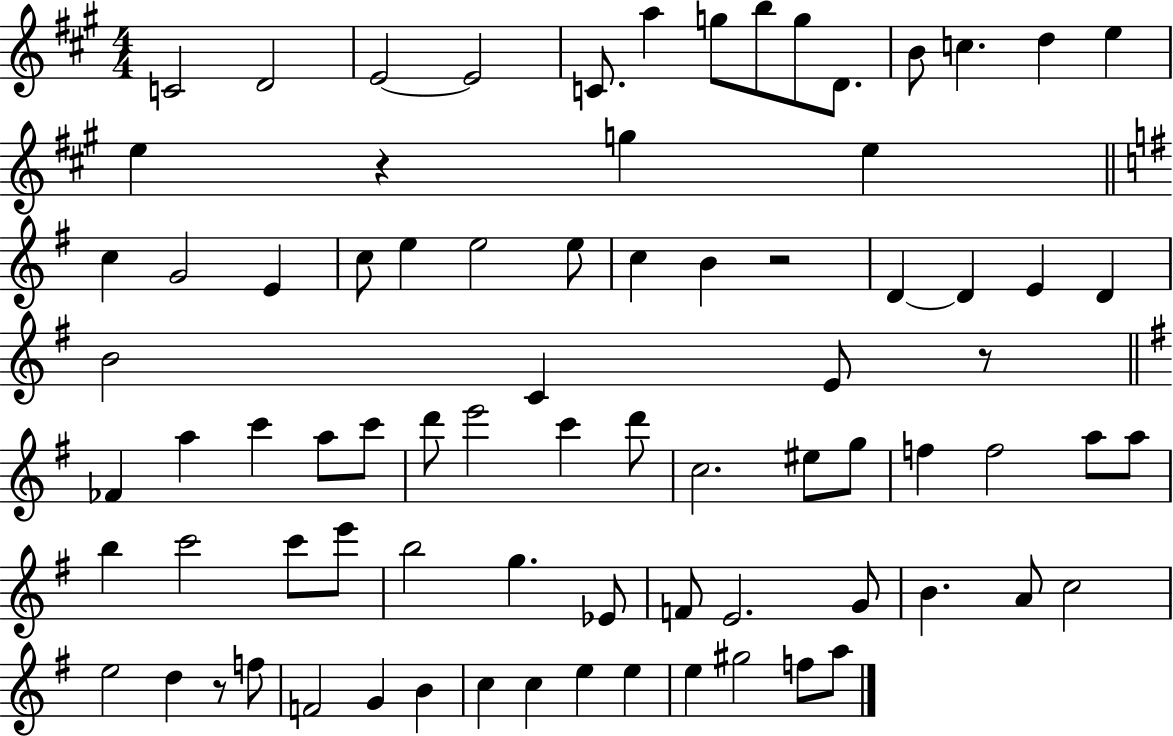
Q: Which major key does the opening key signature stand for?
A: A major